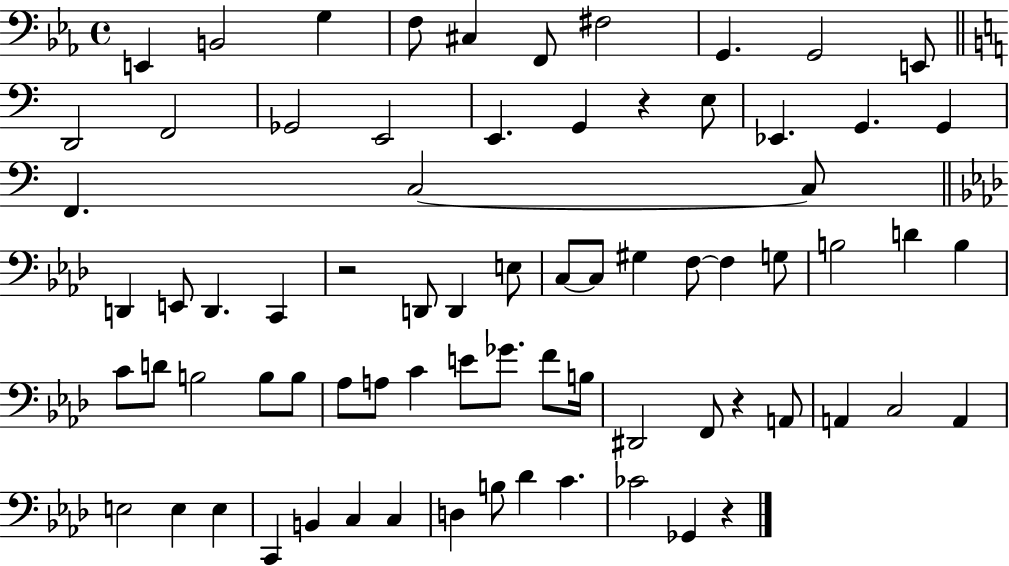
E2/q B2/h G3/q F3/e C#3/q F2/e F#3/h G2/q. G2/h E2/e D2/h F2/h Gb2/h E2/h E2/q. G2/q R/q E3/e Eb2/q. G2/q. G2/q F2/q. C3/h C3/e D2/q E2/e D2/q. C2/q R/h D2/e D2/q E3/e C3/e C3/e G#3/q F3/e F3/q G3/e B3/h D4/q B3/q C4/e D4/e B3/h B3/e B3/e Ab3/e A3/e C4/q E4/e Gb4/e. F4/e B3/s D#2/h F2/e R/q A2/e A2/q C3/h A2/q E3/h E3/q E3/q C2/q B2/q C3/q C3/q D3/q B3/e Db4/q C4/q. Cb4/h Gb2/q R/q